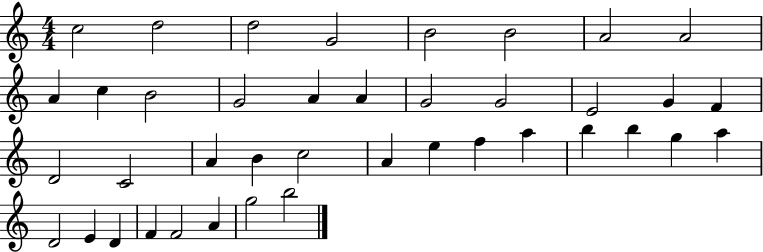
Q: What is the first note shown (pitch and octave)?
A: C5